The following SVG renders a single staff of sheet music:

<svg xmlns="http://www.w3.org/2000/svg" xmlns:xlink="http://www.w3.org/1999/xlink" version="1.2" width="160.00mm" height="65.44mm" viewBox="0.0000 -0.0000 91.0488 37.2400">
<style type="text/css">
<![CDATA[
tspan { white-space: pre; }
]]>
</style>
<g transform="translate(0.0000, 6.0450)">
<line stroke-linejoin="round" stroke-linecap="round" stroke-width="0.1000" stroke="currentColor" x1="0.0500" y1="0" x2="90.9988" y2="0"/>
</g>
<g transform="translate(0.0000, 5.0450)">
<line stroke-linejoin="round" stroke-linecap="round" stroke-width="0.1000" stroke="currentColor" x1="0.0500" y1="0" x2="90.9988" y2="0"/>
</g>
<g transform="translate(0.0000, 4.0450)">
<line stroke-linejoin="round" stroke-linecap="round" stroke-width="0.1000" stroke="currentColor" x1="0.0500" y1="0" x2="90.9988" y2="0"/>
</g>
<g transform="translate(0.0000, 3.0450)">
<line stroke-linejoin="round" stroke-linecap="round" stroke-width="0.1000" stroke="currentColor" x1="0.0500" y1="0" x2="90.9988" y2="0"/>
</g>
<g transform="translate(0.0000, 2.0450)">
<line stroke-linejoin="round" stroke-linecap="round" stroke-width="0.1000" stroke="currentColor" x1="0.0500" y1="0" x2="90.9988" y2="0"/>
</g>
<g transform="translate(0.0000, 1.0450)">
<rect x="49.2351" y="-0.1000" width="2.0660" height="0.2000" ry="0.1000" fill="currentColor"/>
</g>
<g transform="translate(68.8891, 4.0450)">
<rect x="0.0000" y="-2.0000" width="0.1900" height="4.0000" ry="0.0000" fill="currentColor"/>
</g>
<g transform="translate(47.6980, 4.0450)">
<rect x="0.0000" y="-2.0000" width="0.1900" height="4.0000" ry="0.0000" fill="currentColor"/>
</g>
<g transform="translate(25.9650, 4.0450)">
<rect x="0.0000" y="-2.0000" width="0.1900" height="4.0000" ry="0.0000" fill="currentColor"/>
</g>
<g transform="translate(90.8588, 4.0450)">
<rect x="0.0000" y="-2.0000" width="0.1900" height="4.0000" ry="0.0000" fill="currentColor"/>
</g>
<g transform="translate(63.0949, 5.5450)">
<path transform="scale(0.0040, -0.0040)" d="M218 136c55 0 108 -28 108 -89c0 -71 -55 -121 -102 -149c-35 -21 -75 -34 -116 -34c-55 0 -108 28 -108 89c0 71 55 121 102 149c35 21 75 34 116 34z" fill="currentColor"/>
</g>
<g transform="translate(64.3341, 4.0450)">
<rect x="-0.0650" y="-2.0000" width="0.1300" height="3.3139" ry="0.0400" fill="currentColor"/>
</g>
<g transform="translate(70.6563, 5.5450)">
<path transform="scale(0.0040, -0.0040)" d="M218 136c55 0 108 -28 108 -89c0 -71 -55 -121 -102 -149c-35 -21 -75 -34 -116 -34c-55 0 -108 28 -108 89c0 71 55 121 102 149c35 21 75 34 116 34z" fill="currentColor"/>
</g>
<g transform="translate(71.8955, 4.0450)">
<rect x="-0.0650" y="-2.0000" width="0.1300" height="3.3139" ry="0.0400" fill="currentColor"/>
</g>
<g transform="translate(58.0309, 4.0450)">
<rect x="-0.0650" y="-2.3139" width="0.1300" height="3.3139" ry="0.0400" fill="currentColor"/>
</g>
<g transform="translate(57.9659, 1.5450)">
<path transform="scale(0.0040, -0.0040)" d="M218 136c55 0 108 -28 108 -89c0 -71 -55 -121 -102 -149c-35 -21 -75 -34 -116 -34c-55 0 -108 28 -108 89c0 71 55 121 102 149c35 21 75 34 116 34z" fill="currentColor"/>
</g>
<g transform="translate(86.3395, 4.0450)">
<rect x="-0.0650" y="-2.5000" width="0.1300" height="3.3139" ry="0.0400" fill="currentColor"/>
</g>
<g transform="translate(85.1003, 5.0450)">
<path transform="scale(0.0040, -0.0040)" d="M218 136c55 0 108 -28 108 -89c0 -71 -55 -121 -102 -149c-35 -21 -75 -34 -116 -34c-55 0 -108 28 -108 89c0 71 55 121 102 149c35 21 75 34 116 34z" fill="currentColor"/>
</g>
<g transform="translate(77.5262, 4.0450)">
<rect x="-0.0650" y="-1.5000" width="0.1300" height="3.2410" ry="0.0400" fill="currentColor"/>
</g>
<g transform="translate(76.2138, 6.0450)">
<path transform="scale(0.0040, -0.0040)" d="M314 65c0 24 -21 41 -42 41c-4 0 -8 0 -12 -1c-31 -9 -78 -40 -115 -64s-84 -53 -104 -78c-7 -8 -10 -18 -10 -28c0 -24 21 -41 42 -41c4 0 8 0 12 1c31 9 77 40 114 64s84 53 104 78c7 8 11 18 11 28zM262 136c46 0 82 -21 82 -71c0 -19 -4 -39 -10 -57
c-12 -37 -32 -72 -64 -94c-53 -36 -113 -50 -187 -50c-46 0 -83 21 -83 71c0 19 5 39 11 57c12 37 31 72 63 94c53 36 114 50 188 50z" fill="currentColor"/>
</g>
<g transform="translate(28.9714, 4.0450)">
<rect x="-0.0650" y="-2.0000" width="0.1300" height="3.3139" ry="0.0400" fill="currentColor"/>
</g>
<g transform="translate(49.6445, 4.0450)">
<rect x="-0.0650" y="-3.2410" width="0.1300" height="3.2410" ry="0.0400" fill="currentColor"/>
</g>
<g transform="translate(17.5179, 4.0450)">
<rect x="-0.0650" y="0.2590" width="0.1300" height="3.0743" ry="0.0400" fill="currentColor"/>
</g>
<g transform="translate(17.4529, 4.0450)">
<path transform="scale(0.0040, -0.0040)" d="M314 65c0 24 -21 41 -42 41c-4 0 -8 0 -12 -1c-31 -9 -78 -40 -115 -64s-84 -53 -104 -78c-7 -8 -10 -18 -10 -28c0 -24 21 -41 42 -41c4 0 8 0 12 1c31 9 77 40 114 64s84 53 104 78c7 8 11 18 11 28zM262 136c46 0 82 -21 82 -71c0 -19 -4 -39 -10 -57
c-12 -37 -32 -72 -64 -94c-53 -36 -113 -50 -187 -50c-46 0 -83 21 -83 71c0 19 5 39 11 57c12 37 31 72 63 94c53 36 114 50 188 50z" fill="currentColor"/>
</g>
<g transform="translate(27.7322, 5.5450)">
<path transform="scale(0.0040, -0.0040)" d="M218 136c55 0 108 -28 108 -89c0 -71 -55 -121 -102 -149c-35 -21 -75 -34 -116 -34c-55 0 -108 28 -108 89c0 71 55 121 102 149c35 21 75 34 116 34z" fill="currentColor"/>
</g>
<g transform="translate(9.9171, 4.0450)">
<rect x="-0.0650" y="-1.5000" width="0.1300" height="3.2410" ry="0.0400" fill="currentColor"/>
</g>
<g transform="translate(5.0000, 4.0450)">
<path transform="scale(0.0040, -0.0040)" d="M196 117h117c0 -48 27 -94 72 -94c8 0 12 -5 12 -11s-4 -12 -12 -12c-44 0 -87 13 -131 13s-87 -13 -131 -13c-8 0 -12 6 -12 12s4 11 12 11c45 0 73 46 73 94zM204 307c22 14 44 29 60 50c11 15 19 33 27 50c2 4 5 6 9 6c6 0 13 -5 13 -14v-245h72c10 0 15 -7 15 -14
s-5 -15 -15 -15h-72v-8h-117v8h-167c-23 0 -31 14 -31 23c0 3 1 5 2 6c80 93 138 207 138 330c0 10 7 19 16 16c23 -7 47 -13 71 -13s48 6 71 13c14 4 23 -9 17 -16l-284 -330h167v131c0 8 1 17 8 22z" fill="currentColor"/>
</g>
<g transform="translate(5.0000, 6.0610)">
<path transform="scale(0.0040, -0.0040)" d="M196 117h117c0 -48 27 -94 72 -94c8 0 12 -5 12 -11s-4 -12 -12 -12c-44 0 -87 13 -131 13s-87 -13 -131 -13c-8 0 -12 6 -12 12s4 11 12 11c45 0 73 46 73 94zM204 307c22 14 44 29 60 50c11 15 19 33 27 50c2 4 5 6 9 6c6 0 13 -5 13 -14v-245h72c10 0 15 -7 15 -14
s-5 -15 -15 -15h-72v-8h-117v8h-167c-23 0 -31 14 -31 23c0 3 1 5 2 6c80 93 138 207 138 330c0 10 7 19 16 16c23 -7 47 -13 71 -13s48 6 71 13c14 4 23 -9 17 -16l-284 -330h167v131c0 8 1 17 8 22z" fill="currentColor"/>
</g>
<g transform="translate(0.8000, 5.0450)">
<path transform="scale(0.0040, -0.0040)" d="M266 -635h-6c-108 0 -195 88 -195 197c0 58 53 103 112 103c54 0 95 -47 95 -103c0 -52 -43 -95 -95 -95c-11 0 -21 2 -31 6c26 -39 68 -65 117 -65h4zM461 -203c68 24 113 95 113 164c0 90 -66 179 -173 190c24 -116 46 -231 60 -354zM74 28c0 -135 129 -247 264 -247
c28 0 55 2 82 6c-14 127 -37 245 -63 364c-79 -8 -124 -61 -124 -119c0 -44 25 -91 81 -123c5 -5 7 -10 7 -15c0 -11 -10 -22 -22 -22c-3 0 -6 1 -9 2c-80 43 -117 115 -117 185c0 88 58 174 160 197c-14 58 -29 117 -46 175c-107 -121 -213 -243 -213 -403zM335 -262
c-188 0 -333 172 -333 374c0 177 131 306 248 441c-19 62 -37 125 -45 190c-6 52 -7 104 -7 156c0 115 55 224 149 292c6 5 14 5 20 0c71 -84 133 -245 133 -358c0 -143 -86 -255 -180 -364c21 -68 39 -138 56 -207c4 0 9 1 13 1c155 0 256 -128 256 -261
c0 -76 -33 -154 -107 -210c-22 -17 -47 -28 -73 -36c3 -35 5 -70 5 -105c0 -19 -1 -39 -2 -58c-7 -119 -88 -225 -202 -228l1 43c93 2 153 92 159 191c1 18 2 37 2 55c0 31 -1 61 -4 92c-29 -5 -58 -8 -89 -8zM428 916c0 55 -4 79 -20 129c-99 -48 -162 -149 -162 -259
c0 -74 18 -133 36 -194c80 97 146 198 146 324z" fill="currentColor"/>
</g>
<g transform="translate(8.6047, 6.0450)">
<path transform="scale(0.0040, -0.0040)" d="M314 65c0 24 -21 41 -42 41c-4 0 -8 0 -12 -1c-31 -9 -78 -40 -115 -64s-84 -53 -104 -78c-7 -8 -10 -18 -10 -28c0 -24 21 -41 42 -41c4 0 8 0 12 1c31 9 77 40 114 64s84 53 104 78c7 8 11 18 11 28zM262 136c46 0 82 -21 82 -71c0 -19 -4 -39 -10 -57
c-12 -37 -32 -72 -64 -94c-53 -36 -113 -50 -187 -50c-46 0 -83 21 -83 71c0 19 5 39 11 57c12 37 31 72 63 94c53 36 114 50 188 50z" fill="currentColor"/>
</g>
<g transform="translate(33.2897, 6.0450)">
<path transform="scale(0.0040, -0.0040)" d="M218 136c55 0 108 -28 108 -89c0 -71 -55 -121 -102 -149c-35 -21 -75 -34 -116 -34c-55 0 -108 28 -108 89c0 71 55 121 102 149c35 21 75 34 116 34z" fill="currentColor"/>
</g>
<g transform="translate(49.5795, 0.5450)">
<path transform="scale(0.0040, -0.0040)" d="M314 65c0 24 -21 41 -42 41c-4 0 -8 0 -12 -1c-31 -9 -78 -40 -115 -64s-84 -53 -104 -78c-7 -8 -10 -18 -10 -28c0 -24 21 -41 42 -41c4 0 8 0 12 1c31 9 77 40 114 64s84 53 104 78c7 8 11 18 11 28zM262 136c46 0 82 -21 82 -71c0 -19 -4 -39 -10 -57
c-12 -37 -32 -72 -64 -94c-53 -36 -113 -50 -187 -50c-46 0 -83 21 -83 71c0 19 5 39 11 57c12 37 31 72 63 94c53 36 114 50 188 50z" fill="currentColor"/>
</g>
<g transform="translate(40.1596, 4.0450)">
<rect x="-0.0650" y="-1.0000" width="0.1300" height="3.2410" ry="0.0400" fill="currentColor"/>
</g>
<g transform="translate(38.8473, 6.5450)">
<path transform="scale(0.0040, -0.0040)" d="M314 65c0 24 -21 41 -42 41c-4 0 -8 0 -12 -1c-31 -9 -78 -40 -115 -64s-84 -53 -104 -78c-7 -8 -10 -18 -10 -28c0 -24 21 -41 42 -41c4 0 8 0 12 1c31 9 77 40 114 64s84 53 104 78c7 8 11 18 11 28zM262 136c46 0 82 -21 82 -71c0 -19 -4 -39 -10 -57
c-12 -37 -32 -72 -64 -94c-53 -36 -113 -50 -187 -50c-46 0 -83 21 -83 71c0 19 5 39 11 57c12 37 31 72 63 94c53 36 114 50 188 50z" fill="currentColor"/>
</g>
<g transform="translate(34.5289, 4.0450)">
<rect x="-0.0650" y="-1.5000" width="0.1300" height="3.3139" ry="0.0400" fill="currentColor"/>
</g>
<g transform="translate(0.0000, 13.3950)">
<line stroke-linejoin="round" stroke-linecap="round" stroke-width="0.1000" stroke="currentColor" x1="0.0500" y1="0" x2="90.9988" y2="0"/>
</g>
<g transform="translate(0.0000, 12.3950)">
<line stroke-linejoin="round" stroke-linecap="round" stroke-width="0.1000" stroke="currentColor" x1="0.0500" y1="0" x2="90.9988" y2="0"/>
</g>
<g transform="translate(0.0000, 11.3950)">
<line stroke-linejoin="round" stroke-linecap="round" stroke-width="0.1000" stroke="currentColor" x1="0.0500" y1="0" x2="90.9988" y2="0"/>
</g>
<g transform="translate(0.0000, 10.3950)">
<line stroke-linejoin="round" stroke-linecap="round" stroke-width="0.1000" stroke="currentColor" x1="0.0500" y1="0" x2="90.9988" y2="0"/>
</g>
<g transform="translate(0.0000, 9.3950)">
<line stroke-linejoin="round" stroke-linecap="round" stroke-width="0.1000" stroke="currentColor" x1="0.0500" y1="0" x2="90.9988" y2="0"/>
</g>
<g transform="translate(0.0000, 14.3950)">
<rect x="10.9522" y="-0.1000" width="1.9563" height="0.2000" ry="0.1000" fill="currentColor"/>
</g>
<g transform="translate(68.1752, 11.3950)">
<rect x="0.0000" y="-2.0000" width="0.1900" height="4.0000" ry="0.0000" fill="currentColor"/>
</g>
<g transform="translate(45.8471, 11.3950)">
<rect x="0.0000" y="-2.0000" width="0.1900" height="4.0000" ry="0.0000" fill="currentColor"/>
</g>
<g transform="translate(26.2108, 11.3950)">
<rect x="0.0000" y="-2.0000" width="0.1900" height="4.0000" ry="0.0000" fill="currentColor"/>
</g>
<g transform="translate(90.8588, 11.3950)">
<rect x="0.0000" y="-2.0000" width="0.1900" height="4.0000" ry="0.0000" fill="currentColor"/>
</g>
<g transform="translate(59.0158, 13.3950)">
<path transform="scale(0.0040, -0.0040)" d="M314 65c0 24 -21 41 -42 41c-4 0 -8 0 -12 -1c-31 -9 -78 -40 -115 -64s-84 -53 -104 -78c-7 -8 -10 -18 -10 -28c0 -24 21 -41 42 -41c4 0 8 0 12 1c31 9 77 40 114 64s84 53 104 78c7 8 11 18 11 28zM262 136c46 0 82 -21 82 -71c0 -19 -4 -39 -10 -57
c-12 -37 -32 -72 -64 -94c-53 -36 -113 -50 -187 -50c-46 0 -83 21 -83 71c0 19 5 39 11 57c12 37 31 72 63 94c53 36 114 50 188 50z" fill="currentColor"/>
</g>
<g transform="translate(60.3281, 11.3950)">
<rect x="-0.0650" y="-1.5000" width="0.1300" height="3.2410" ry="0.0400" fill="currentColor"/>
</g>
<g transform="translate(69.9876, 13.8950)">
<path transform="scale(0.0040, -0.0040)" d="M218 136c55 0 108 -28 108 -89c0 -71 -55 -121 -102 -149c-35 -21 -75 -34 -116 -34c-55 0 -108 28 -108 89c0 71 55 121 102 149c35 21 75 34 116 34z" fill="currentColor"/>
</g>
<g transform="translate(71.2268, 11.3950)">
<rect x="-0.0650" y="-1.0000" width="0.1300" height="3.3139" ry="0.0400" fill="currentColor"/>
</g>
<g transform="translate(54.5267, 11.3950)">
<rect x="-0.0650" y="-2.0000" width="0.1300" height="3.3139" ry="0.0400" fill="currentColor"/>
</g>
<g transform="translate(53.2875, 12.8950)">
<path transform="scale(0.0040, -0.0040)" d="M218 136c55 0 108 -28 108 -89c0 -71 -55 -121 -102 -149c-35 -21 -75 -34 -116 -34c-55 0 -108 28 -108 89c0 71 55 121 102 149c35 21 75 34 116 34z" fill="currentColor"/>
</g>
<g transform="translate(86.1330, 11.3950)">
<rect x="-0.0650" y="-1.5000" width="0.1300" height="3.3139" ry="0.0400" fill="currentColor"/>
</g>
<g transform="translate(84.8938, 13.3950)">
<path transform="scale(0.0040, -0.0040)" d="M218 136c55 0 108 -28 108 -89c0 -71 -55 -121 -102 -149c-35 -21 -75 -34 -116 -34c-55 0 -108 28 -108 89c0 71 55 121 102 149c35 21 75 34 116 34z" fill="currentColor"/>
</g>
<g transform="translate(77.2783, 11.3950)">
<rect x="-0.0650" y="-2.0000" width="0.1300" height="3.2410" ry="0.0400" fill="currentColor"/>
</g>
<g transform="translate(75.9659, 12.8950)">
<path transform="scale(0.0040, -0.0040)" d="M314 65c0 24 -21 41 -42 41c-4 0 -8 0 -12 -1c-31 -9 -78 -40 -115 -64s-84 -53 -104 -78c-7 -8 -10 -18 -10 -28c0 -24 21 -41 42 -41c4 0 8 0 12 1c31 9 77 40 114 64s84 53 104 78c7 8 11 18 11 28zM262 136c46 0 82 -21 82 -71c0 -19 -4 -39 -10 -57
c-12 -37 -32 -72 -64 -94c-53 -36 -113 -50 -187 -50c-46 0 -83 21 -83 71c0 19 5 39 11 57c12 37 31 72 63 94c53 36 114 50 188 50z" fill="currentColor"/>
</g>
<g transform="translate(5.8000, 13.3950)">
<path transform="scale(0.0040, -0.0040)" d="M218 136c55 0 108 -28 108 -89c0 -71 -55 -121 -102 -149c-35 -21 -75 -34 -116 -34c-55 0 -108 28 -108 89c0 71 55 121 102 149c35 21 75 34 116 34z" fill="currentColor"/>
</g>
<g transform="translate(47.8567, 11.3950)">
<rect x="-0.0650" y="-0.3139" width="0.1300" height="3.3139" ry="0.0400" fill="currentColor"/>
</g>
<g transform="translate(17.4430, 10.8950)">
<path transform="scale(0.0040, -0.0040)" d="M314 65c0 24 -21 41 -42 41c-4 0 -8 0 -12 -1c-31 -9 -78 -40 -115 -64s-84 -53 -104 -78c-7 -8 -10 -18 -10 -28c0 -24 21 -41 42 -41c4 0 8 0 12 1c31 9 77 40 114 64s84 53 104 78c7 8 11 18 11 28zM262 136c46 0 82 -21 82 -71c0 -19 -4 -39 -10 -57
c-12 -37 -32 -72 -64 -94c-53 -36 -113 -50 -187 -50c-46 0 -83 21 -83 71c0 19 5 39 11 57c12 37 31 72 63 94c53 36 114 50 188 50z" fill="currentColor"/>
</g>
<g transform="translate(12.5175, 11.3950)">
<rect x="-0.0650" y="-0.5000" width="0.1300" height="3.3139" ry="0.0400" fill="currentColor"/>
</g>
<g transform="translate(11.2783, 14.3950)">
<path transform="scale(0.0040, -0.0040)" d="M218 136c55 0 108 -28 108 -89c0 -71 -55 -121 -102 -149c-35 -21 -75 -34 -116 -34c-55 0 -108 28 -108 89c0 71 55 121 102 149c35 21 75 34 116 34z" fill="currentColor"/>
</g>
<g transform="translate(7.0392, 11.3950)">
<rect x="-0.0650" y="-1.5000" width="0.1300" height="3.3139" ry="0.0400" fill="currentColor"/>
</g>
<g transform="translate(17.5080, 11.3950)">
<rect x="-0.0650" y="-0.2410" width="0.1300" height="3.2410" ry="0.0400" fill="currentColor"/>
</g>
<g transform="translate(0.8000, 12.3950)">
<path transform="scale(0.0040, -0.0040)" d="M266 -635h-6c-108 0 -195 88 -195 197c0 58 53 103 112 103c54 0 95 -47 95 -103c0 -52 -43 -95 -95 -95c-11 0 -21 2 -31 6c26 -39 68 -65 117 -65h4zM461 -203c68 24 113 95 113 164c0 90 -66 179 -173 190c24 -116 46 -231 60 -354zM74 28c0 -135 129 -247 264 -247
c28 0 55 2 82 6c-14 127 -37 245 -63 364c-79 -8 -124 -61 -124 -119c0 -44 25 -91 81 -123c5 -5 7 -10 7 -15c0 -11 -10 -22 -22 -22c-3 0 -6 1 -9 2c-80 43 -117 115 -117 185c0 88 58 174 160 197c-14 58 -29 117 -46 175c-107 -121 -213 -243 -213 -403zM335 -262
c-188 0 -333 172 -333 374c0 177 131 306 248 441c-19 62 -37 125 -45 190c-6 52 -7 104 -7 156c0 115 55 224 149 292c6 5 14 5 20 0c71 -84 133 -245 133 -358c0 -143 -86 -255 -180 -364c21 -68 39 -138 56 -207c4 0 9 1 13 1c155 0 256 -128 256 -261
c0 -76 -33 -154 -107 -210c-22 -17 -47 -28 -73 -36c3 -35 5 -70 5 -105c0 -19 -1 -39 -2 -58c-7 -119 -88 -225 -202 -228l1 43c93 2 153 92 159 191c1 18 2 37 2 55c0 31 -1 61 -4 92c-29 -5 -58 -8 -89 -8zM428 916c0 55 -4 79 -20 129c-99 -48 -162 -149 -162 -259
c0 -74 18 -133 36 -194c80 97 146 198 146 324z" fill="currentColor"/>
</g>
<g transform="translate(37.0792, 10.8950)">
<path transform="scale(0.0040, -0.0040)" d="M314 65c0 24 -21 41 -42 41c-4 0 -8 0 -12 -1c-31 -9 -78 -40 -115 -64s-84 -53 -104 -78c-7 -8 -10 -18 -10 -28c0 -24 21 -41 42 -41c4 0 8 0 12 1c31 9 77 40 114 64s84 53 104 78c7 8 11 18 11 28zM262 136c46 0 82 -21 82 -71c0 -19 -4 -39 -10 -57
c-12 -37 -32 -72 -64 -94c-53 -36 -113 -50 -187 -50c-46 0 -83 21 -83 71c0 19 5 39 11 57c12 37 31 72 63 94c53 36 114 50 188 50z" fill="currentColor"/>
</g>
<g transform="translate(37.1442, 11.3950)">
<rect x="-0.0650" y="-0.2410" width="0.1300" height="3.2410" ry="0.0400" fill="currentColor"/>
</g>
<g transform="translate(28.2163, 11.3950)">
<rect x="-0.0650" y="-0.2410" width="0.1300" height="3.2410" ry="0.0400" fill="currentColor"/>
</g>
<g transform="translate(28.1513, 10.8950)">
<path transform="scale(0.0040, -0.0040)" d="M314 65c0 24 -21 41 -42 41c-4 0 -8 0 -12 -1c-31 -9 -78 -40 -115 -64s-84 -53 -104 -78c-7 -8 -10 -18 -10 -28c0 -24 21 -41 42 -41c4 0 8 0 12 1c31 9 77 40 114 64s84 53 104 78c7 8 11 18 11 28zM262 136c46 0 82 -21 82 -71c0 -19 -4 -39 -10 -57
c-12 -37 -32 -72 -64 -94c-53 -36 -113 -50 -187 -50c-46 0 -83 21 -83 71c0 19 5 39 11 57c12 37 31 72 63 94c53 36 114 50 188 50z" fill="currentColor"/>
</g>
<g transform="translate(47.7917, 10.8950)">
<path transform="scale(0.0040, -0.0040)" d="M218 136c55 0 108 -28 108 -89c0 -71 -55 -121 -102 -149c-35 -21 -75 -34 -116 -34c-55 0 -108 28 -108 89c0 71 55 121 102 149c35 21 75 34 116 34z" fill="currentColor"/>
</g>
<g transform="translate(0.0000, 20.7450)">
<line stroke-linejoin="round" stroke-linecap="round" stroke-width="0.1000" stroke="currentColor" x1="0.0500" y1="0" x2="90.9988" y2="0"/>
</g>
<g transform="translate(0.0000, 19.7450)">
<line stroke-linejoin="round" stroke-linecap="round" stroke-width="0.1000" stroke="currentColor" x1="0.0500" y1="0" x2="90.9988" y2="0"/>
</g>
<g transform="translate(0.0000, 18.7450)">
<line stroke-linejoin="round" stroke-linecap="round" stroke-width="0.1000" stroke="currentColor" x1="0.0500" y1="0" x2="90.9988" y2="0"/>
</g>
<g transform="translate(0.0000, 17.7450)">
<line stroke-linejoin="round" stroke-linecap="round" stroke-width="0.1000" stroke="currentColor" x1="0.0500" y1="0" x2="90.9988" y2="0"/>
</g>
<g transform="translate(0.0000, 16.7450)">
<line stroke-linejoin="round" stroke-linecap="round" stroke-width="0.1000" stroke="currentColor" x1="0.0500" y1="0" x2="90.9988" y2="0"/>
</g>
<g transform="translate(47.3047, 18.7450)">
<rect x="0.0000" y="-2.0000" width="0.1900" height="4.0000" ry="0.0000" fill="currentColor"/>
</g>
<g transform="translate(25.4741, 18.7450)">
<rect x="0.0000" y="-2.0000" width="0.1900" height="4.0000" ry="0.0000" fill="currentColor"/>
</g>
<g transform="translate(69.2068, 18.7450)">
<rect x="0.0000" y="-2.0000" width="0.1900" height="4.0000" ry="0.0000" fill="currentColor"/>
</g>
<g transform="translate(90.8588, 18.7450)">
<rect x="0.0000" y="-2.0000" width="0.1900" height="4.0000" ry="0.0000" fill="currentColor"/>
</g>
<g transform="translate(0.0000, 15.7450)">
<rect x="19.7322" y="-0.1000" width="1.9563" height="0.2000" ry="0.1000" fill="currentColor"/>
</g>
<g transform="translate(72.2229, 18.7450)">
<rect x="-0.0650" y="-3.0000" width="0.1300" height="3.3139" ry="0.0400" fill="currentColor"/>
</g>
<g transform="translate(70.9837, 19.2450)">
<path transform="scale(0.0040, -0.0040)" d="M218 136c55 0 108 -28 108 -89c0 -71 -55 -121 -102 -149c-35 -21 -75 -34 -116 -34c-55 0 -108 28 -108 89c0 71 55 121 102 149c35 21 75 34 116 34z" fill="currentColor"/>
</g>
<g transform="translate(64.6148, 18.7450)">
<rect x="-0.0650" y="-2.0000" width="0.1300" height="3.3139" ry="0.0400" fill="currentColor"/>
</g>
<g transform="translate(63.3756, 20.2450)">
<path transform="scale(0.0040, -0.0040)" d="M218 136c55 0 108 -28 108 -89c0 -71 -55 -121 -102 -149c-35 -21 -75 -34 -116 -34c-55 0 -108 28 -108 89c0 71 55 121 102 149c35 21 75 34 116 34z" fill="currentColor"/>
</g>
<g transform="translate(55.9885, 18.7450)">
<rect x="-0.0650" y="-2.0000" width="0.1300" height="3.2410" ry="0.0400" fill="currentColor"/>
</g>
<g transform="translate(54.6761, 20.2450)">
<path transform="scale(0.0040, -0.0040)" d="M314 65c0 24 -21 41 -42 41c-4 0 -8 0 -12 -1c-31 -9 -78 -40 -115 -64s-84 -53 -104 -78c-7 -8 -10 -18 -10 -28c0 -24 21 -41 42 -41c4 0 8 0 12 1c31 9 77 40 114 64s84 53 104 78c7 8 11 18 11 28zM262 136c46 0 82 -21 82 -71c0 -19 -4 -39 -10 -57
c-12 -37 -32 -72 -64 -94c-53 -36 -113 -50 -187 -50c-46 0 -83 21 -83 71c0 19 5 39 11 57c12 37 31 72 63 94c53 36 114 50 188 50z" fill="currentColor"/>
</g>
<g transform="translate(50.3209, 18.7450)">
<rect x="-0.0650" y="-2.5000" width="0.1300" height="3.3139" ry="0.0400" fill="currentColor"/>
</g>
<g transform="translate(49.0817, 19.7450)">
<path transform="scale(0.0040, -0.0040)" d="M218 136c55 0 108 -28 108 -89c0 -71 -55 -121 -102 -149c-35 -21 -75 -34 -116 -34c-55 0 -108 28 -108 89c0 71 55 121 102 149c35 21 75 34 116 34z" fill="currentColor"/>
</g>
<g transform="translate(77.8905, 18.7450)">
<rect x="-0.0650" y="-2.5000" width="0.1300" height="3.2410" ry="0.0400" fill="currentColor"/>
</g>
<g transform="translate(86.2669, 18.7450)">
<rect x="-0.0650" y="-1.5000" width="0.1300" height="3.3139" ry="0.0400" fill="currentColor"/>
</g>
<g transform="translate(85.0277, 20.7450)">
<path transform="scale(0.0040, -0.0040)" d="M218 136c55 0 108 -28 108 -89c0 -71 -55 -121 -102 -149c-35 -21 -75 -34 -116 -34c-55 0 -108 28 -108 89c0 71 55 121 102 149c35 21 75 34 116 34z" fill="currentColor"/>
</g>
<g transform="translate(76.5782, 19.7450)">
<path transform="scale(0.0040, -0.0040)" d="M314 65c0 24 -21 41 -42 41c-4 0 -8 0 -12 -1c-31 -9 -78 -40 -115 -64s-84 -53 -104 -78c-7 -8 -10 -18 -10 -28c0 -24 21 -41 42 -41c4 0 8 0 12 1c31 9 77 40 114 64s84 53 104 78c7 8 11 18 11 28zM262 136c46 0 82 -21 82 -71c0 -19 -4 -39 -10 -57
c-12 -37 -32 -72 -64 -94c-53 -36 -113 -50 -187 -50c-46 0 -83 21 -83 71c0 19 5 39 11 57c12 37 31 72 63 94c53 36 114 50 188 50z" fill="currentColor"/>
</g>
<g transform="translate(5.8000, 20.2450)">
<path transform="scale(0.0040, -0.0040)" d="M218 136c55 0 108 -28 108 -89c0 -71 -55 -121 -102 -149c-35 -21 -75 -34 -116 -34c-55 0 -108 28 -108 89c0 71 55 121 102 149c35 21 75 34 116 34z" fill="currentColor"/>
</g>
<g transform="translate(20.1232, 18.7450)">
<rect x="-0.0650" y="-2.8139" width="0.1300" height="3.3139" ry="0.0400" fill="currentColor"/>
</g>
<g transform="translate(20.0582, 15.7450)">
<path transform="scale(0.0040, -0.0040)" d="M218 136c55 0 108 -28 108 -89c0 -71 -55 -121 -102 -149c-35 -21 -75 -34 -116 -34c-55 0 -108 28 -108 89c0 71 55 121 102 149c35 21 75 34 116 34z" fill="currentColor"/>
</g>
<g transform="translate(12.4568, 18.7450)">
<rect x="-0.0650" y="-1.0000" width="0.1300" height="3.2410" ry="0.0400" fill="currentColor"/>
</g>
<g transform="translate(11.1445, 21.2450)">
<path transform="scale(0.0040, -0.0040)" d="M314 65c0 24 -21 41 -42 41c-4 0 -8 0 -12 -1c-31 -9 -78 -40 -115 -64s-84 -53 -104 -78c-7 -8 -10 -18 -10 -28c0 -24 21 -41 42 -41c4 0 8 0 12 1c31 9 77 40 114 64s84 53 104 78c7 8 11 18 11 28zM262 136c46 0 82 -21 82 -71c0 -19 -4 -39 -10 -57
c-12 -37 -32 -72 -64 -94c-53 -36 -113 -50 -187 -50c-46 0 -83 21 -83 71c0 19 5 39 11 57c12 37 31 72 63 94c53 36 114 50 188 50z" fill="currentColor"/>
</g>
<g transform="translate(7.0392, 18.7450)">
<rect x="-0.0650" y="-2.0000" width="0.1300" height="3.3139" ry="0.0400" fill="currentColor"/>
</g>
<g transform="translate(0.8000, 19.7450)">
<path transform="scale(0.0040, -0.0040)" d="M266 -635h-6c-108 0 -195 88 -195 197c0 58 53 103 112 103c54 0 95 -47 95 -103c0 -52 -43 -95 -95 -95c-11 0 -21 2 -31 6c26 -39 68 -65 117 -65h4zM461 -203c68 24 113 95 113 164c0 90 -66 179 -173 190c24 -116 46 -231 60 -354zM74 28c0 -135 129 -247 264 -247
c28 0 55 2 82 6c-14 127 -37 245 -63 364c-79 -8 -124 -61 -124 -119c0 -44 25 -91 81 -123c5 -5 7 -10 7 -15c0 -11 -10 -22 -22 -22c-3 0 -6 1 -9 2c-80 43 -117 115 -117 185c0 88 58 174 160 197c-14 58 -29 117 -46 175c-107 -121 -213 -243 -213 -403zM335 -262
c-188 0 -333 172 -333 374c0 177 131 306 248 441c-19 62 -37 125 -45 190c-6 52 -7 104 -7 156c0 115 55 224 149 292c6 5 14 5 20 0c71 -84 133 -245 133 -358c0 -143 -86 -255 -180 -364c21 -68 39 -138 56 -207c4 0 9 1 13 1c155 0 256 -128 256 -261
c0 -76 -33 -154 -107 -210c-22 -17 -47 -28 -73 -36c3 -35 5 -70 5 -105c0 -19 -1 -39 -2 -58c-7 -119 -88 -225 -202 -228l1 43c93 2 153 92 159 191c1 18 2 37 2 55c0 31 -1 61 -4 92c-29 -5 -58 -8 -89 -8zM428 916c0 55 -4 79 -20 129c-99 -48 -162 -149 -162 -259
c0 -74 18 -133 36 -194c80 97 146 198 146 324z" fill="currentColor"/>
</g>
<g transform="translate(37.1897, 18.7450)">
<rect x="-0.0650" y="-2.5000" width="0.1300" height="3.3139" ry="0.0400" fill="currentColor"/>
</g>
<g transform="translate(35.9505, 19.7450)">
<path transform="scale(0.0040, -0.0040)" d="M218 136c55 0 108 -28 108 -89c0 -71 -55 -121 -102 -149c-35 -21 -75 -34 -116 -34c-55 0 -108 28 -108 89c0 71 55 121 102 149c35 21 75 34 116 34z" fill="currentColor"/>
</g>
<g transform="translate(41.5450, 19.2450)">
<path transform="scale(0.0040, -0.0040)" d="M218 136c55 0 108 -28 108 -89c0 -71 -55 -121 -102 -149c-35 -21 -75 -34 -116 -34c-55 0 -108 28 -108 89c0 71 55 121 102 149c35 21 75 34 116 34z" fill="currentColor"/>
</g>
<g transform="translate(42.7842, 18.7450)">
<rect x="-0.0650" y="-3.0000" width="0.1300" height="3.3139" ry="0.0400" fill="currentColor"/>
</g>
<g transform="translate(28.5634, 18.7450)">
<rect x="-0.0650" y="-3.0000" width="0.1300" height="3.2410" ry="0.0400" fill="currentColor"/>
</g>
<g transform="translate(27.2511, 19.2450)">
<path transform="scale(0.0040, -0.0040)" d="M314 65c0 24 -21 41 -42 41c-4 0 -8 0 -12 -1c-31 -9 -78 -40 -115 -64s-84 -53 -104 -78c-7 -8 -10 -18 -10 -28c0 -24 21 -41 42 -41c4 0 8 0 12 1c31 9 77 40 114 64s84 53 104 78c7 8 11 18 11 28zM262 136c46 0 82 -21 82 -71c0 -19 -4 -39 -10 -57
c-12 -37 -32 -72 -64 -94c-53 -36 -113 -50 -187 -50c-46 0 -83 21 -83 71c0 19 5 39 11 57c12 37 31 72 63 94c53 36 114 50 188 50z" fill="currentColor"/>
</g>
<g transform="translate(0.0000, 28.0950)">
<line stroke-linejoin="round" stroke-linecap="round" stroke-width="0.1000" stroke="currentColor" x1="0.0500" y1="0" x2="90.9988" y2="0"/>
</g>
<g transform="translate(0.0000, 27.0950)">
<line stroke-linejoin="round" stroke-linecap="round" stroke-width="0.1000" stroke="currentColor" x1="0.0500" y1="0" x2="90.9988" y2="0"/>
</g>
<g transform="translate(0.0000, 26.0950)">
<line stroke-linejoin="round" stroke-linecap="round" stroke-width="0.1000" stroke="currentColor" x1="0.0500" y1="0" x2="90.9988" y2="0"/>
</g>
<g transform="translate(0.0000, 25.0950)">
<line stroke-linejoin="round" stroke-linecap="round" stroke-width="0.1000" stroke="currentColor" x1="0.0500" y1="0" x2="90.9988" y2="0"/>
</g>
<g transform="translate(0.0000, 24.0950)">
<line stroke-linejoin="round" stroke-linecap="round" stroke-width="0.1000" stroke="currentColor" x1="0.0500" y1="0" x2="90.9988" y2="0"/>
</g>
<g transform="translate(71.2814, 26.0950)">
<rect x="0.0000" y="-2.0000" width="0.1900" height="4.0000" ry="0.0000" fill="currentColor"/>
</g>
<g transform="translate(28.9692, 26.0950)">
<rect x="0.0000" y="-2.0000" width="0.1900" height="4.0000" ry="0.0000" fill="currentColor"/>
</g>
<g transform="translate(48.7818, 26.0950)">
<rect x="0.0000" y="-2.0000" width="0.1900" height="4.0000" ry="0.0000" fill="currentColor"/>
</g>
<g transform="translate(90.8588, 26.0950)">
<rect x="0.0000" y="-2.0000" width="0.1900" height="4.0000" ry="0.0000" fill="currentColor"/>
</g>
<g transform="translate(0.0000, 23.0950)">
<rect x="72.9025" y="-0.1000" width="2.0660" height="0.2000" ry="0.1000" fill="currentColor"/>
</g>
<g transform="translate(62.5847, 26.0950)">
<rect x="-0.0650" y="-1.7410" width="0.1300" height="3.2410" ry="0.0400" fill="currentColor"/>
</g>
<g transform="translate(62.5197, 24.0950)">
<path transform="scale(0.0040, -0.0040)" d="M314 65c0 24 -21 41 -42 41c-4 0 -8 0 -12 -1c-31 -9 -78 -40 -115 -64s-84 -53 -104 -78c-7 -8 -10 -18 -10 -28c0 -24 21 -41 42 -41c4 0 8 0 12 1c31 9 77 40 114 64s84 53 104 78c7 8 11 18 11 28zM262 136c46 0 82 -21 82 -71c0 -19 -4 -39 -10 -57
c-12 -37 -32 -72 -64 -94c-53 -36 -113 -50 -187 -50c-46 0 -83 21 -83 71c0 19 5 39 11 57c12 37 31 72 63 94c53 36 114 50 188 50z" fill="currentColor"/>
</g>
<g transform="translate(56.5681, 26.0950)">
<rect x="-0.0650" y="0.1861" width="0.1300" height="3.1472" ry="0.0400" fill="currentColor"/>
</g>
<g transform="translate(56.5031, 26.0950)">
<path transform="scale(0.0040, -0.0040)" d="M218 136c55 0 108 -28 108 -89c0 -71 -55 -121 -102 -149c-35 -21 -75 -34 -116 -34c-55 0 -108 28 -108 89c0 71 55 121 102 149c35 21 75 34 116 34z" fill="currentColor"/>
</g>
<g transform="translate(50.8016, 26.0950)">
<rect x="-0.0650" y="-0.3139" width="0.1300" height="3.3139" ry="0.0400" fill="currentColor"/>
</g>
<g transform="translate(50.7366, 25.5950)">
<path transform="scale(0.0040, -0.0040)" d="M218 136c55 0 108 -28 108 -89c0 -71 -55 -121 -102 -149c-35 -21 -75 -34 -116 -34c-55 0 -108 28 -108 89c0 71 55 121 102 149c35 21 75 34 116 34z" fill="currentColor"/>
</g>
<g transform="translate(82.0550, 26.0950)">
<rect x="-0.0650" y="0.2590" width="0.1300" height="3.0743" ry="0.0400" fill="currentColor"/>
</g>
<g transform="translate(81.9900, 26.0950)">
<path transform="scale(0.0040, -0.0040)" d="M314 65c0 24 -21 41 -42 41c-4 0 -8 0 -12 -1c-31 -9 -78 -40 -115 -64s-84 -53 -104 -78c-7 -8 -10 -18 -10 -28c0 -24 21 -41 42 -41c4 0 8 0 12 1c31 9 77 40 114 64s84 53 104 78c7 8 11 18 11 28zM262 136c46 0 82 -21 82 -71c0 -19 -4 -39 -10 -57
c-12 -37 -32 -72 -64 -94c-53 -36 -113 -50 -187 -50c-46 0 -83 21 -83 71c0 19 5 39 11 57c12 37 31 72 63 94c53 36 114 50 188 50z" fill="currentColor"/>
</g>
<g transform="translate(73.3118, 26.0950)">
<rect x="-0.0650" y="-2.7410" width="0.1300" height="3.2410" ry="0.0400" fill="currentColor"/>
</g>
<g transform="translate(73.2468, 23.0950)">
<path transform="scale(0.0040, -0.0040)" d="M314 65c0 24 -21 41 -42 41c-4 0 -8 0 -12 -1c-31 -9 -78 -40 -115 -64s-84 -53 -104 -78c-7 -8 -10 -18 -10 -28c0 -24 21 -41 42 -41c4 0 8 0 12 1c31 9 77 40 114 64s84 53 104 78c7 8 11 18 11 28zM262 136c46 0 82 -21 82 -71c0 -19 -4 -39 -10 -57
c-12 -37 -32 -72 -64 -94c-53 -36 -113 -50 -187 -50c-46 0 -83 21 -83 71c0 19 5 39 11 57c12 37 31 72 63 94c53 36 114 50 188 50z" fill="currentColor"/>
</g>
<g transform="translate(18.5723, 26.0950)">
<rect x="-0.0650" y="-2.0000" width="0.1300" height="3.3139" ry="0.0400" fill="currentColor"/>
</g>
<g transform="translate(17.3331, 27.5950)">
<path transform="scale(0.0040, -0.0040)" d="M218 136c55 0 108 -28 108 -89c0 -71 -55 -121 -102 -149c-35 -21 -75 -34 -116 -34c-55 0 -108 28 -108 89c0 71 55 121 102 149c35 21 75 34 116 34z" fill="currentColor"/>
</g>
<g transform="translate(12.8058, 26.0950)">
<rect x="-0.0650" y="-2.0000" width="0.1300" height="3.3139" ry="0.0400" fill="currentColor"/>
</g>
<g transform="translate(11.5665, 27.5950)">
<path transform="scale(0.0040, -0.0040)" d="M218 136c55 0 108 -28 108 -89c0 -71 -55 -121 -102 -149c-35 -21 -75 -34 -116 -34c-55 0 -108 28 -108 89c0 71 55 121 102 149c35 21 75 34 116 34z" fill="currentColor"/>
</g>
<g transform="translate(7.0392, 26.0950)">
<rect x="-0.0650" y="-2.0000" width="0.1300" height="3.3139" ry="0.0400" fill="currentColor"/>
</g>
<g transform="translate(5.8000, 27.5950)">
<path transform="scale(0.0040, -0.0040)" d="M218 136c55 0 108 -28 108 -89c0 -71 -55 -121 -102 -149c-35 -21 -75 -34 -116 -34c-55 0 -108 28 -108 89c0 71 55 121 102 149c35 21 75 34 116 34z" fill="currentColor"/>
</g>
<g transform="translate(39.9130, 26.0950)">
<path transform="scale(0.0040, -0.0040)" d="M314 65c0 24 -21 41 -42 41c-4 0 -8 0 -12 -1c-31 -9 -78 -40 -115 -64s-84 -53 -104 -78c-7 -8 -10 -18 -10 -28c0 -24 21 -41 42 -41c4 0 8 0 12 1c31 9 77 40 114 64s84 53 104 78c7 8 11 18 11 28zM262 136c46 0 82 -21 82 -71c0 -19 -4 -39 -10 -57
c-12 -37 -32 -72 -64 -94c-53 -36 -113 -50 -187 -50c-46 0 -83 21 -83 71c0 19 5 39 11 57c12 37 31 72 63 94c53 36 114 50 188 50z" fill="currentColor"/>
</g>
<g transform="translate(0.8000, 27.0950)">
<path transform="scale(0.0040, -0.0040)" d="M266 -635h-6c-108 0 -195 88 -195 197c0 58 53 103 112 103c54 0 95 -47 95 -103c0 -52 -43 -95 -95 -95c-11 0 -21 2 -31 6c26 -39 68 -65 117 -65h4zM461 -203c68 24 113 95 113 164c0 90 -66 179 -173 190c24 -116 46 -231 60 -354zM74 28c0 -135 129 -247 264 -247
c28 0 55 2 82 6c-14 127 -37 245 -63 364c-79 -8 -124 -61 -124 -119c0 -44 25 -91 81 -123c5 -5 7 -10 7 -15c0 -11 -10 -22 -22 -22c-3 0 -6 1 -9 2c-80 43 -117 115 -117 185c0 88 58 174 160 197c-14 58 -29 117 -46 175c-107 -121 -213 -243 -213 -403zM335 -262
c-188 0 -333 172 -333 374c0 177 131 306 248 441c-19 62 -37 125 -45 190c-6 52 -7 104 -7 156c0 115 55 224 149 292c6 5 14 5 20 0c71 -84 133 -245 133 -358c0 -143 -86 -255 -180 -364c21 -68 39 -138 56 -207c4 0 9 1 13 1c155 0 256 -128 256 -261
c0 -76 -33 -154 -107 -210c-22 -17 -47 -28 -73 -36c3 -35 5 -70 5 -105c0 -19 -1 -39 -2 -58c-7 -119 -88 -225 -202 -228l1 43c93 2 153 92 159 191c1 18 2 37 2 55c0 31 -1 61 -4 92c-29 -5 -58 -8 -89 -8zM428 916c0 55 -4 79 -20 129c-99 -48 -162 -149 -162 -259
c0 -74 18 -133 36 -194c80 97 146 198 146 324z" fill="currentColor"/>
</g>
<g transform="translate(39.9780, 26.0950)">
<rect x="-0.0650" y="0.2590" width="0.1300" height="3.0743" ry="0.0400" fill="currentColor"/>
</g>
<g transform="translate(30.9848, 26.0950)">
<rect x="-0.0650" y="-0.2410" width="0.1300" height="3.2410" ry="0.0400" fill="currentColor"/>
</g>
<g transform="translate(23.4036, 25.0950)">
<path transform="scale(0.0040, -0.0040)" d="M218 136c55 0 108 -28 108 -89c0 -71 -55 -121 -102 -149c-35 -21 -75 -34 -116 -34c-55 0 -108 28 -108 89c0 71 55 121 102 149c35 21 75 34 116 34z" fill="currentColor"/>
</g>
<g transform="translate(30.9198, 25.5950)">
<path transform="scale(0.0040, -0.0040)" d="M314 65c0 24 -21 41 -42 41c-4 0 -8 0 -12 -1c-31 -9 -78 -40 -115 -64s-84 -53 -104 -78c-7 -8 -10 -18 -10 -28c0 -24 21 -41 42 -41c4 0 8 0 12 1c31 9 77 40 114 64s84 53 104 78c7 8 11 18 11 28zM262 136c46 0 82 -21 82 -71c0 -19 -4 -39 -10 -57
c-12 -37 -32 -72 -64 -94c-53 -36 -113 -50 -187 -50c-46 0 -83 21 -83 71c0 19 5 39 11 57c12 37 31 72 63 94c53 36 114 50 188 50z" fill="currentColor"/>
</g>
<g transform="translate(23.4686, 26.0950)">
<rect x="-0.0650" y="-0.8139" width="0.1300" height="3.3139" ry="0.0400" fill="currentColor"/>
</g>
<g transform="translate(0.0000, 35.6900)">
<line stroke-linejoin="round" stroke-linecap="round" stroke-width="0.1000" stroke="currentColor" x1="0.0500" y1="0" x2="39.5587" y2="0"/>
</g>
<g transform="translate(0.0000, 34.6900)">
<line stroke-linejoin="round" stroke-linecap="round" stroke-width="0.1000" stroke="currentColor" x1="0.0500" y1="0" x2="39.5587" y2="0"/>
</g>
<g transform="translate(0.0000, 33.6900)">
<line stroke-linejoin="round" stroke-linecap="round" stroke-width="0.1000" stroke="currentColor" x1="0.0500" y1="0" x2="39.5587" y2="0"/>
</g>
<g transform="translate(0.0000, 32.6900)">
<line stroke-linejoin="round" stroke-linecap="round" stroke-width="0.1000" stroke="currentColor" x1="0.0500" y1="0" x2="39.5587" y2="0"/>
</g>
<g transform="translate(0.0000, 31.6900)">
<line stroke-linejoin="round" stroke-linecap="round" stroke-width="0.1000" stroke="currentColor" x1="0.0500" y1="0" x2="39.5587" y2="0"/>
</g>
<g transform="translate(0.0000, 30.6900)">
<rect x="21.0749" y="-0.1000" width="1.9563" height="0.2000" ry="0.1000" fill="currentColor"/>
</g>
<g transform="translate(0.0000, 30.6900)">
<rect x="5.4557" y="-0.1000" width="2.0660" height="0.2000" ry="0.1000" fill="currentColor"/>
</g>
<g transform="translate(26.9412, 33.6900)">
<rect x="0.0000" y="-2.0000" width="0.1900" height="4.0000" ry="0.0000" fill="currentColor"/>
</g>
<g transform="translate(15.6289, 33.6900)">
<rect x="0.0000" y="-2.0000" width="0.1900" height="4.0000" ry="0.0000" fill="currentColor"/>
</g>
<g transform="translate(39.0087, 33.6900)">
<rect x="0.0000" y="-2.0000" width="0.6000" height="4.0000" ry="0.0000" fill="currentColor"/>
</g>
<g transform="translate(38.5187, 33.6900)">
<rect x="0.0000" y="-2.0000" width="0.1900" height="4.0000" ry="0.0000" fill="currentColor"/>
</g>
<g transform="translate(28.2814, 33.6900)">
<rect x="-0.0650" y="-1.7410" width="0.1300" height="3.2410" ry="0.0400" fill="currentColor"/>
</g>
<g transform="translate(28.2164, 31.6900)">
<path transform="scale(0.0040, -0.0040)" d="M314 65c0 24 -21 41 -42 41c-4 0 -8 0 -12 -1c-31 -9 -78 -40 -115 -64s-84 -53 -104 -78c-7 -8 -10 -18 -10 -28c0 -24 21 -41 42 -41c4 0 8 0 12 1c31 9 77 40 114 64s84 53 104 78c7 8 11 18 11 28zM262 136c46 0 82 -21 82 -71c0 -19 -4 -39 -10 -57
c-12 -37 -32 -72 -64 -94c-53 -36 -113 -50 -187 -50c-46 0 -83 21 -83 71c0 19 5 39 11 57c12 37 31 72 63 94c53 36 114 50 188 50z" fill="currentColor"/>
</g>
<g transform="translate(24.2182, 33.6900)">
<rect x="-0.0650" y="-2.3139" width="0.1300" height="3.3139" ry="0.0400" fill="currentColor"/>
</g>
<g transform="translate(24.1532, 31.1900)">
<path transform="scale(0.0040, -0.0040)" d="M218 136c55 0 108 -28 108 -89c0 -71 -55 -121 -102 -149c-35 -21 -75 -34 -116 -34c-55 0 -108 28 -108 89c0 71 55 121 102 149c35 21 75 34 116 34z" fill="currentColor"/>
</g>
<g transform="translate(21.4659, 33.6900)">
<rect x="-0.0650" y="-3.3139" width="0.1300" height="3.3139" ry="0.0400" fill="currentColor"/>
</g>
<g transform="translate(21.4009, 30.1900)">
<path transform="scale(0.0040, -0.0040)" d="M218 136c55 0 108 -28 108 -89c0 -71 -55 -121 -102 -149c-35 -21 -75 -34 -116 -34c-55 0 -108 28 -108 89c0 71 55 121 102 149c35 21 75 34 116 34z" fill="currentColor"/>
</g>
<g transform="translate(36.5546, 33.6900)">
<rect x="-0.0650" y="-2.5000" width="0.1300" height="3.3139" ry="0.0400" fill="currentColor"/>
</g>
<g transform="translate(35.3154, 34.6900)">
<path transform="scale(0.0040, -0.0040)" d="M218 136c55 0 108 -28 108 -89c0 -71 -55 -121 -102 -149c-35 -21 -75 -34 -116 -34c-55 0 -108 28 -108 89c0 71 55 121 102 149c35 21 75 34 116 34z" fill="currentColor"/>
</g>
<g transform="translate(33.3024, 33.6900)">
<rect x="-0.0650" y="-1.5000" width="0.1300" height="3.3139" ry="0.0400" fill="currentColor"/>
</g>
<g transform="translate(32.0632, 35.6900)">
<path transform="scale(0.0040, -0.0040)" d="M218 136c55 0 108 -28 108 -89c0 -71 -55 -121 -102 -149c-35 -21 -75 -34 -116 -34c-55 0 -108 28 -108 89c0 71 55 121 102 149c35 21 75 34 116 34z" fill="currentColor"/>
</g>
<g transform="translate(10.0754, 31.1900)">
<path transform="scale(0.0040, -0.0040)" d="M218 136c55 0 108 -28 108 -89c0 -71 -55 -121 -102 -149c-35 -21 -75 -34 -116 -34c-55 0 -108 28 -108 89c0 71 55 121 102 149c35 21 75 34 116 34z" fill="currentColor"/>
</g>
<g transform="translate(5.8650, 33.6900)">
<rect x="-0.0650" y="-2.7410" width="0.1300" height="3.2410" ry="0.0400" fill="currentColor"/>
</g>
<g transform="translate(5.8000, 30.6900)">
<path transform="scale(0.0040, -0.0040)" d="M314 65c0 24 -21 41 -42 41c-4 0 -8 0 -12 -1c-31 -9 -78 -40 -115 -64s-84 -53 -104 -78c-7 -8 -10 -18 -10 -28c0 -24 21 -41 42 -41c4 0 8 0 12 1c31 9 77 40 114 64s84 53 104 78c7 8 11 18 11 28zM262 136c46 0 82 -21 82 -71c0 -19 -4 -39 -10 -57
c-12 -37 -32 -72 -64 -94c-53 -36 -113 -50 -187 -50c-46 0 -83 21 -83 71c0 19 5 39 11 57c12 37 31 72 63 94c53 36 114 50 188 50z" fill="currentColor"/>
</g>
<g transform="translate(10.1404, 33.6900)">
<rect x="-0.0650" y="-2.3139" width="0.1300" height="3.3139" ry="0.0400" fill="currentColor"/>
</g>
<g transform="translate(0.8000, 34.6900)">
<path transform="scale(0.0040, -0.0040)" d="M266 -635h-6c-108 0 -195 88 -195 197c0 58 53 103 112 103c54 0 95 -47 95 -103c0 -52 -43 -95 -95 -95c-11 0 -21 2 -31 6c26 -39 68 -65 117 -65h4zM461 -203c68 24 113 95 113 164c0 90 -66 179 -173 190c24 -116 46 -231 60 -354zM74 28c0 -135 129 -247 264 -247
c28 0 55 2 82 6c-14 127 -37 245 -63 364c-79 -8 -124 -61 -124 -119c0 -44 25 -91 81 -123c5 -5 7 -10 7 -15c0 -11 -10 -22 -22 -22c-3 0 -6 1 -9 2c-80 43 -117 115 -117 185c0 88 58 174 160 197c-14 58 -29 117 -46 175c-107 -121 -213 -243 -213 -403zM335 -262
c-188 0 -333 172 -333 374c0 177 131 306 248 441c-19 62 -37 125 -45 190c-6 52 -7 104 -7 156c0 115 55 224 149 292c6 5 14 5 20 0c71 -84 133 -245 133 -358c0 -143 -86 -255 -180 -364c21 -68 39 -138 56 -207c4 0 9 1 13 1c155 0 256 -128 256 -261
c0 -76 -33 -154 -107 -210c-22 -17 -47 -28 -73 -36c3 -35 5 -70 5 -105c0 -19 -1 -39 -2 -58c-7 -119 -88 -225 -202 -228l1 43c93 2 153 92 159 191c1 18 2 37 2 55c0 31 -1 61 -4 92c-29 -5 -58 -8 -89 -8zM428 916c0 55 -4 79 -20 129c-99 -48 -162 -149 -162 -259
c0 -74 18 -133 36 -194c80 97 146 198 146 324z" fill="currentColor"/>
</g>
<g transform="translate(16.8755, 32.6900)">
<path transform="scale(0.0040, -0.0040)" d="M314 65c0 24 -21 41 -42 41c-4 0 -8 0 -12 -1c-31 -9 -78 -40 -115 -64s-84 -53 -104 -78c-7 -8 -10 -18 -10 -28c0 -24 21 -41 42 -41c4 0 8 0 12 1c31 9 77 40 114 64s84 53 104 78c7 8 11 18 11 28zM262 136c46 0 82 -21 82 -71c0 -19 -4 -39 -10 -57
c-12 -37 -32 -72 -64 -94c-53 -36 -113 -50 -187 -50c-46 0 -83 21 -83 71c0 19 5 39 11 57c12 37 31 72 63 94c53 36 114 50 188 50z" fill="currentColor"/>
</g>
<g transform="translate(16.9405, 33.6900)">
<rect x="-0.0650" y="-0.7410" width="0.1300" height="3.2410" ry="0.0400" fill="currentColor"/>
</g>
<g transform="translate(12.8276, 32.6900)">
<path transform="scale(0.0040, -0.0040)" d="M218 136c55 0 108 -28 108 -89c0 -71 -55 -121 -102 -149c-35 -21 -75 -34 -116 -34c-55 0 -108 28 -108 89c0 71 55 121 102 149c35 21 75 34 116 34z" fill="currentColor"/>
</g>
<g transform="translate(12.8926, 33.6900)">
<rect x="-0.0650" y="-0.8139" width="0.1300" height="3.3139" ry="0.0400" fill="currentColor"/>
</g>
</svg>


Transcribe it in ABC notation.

X:1
T:
M:4/4
L:1/8
K:C
E4 B4 | F2 E2 D4 | b4 g2 F2 | F2 E4 G2 |
E2 C2 c4 | c4 c4 | c2 F2 E4 | D2 F4 E2 |
F2 D4 a2 | A4 G2 A2 | G2 F4 F2 | A2 G4 E2 |
F2 F2 F2 d2 | c4 B4 | c2 B2 f4 | a4 B4 |
a4 g2 d2 | d4 b2 g2 | f4 E2 G2 |]